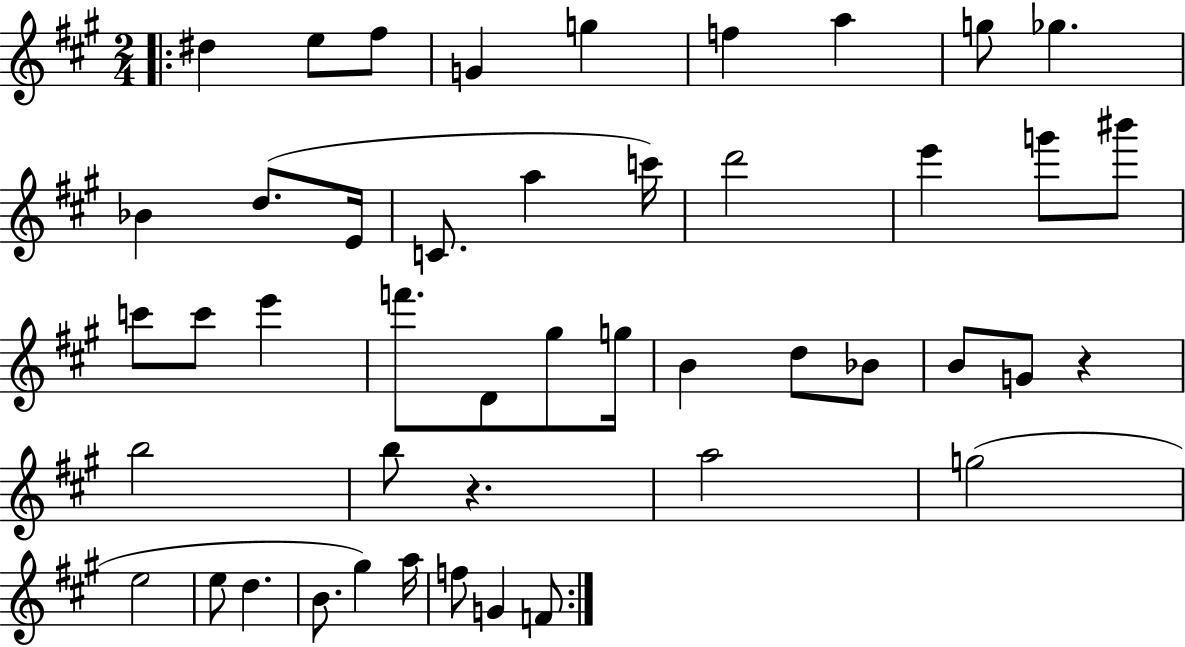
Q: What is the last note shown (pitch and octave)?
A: F4